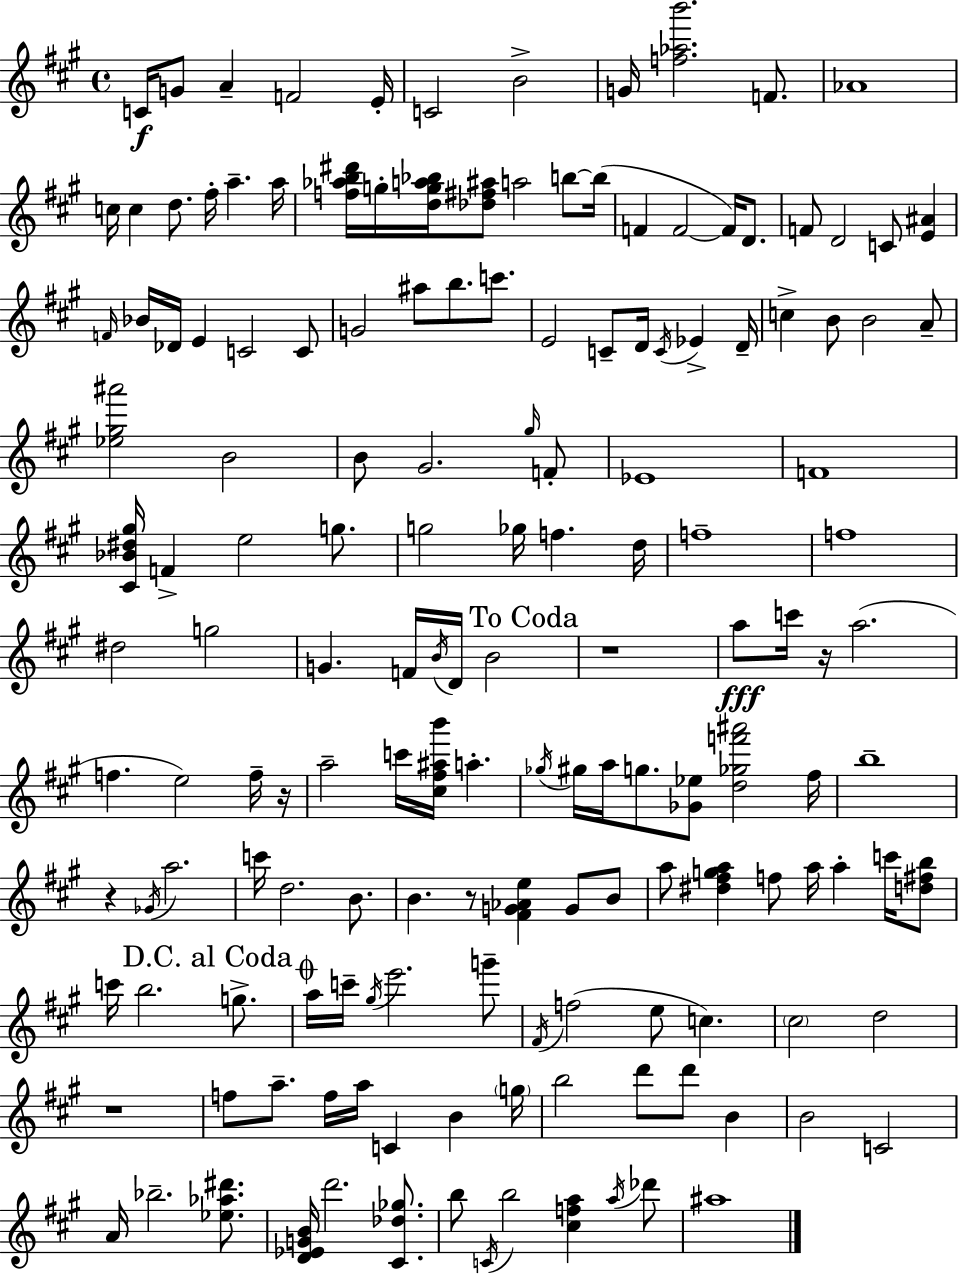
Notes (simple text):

C4/s G4/e A4/q F4/h E4/s C4/h B4/h G4/s [F5,Ab5,B6]/h. F4/e. Ab4/w C5/s C5/q D5/e. F#5/s A5/q. A5/s [F5,Ab5,B5,D#6]/s G5/s [D5,G5,A5,Bb5]/s [Db5,F#5,A#5]/e A5/h B5/e B5/s F4/q F4/h F4/s D4/e. F4/e D4/h C4/e [E4,A#4]/q {F4/s} Bb4/s Db4/s E4/q C4/h C4/e G4/h A#5/e B5/e. C6/e. E4/h C4/e D4/s {C4/s} Eb4/q D4/s C5/q B4/e B4/h A4/e [Eb5,G#5,A#6]/h B4/h B4/e G#4/h. {G#5/s} F4/e Eb4/w F4/w [C#4,Bb4,D#5,G#5]/s F4/q E5/h G5/e. G5/h Gb5/s F5/q. D5/s F5/w F5/w D#5/h G5/h G4/q. F4/s {B4/s} D4/s B4/h R/w A5/e C6/s R/s A5/h. F5/q. E5/h F5/s R/s A5/h C6/s [C#5,F#5,A#5,B6]/s A5/q. {Gb5/s} G#5/s A5/s G5/e. [Gb4,Eb5]/e [D5,Gb5,F6,A#6]/h F#5/s B5/w R/q {Gb4/s} A5/h. C6/s D5/h. B4/e. B4/q. R/e [F#4,G4,Ab4,E5]/q G4/e B4/e A5/e [D#5,F#5,G5,A5]/q F5/e A5/s A5/q C6/s [D5,F#5,B5]/e C6/s B5/h. G5/e. A5/s C6/s {G#5/s} E6/h. G6/e {F#4/s} F5/h E5/e C5/q. C#5/h D5/h R/w F5/e A5/e. F5/s A5/s C4/q B4/q G5/s B5/h D6/e D6/e B4/q B4/h C4/h A4/s Bb5/h. [Eb5,Ab5,D#6]/e. [D4,Eb4,G4,B4]/s D6/h. [C#4,Db5,Gb5]/e. B5/e {C4/s} B5/h [C#5,F5,A5]/q {A5/s} Db6/e A#5/w